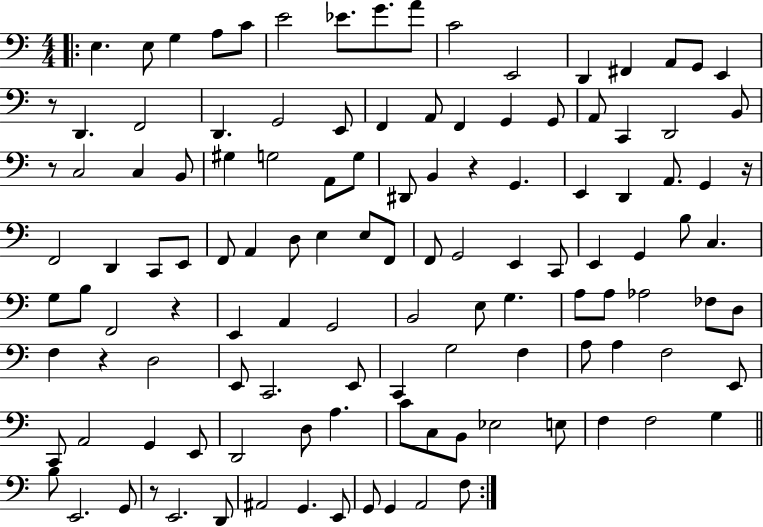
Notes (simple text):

E3/q. E3/e G3/q A3/e C4/e E4/h Eb4/e. G4/e. A4/e C4/h E2/h D2/q F#2/q A2/e G2/e E2/q R/e D2/q. F2/h D2/q. G2/h E2/e F2/q A2/e F2/q G2/q G2/e A2/e C2/q D2/h B2/e R/e C3/h C3/q B2/e G#3/q G3/h A2/e G3/e D#2/e B2/q R/q G2/q. E2/q D2/q A2/e. G2/q R/s F2/h D2/q C2/e E2/e F2/e A2/q D3/e E3/q E3/e F2/e F2/e G2/h E2/q C2/e E2/q G2/q B3/e C3/q. G3/e B3/e F2/h R/q E2/q A2/q G2/h B2/h E3/e G3/q. A3/e A3/e Ab3/h Fb3/e D3/e F3/q R/q D3/h E2/e C2/h. E2/e C2/q G3/h F3/q A3/e A3/q F3/h E2/e C2/e A2/h G2/q E2/e D2/h D3/e A3/q. C4/e C3/e B2/e Eb3/h E3/e F3/q F3/h G3/q B3/e E2/h. G2/e R/e E2/h. D2/e A#2/h G2/q. E2/e G2/e G2/q A2/h F3/e